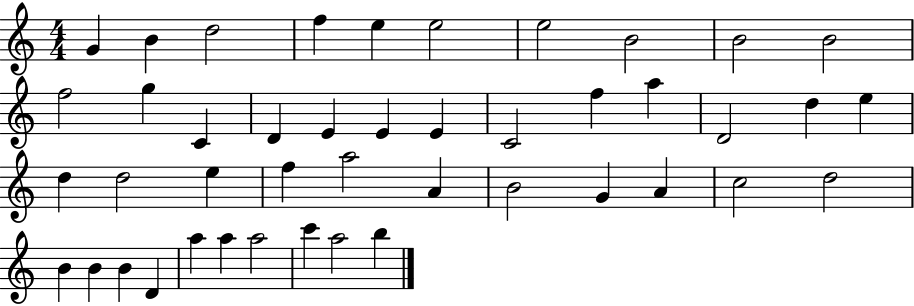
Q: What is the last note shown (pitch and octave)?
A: B5